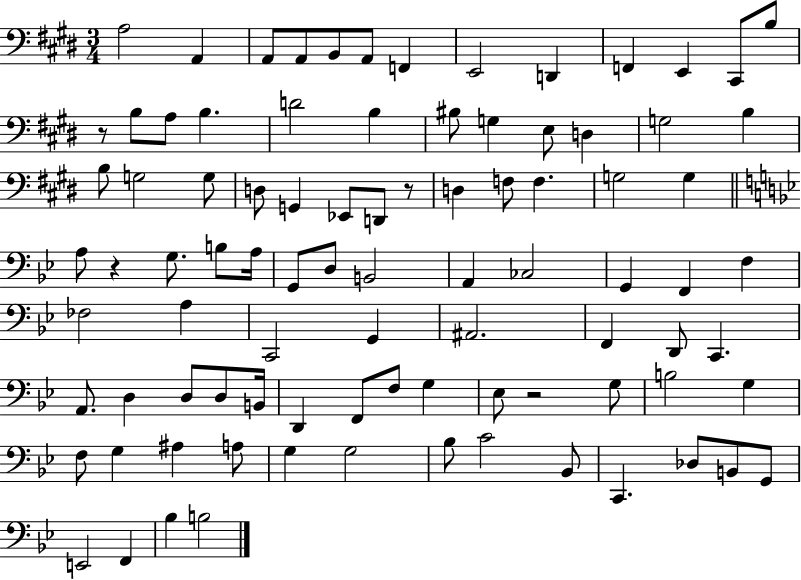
{
  \clef bass
  \numericTimeSignature
  \time 3/4
  \key e \major
  a2 a,4 | a,8 a,8 b,8 a,8 f,4 | e,2 d,4 | f,4 e,4 cis,8 b8 | \break r8 b8 a8 b4. | d'2 b4 | bis8 g4 e8 d4 | g2 b4 | \break b8 g2 g8 | d8 g,4 ees,8 d,8 r8 | d4 f8 f4. | g2 g4 | \break \bar "||" \break \key g \minor a8 r4 g8. b8 a16 | g,8 d8 b,2 | a,4 ces2 | g,4 f,4 f4 | \break fes2 a4 | c,2 g,4 | ais,2. | f,4 d,8 c,4. | \break a,8. d4 d8 d8 b,16 | d,4 f,8 f8 g4 | ees8 r2 g8 | b2 g4 | \break f8 g4 ais4 a8 | g4 g2 | bes8 c'2 bes,8 | c,4. des8 b,8 g,8 | \break e,2 f,4 | bes4 b2 | \bar "|."
}